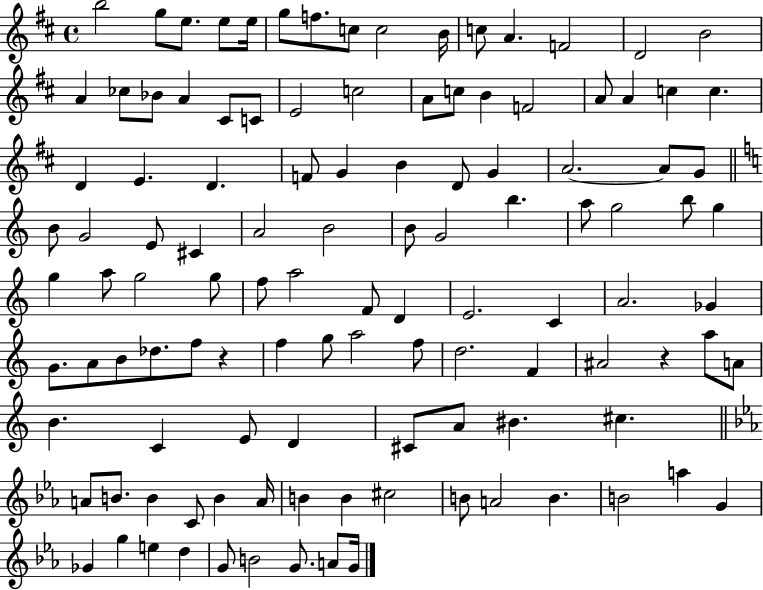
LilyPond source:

{
  \clef treble
  \time 4/4
  \defaultTimeSignature
  \key d \major
  b''2 g''8 e''8. e''8 e''16 | g''8 f''8. c''8 c''2 b'16 | c''8 a'4. f'2 | d'2 b'2 | \break a'4 ces''8 bes'8 a'4 cis'8 c'8 | e'2 c''2 | a'8 c''8 b'4 f'2 | a'8 a'4 c''4 c''4. | \break d'4 e'4. d'4. | f'8 g'4 b'4 d'8 g'4 | a'2.~ a'8 g'8 | \bar "||" \break \key a \minor b'8 g'2 e'8 cis'4 | a'2 b'2 | b'8 g'2 b''4. | a''8 g''2 b''8 g''4 | \break g''4 a''8 g''2 g''8 | f''8 a''2 f'8 d'4 | e'2. c'4 | a'2. ges'4 | \break g'8. a'8 b'8 des''8. f''8 r4 | f''4 g''8 a''2 f''8 | d''2. f'4 | ais'2 r4 a''8 a'8 | \break b'4. c'4 e'8 d'4 | cis'8 a'8 bis'4. cis''4. | \bar "||" \break \key c \minor a'8 b'8. b'4 c'8 b'4 a'16 | b'4 b'4 cis''2 | b'8 a'2 b'4. | b'2 a''4 g'4 | \break ges'4 g''4 e''4 d''4 | g'8 b'2 g'8. a'8 g'16 | \bar "|."
}